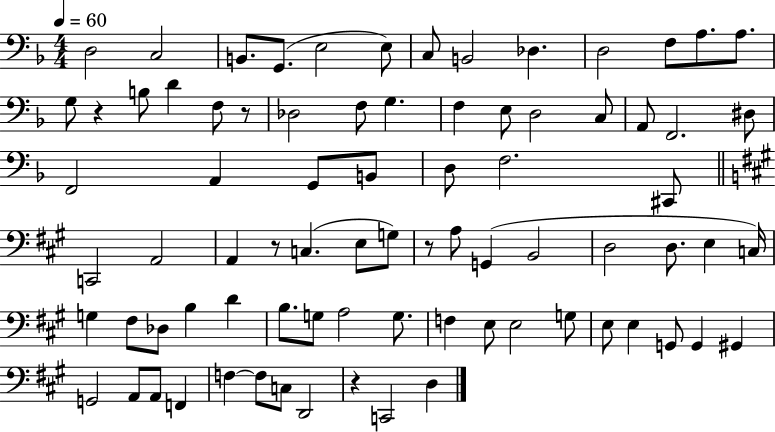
X:1
T:
M:4/4
L:1/8
Q:1/4=60
K:F clef=bass
D,4 C,4 | =B,,3/2 (G,,3/2 E,4 E,) | C, =B,,4 _D,3 | D,4 F, A,3/2 A,3/2 |
G, z2 =B, D2 F, z | _D,4 F, G,3 | F,2 E, D,4 C, | A,, F,,6 ^D, |
F,,4 A,,2 G,, =B,, | D, F,6 ^C,, ||
K:A clef=bass
=C,,4 A,,4 | A,,2 z (=C,3 E, =G,) | z A, (=G,,2 B,,4 | D,4 D,3/2 E,2 =C,/2) |
=G,2 F, _D, B,2 =D2 | B,3/2 =G, A,4 =G,3/2 | =F,2 E, E,4 =G, | E, E,2 =G,, =G,,2 ^G,,2 |
=G,,4 A,, A,, =F,,2 | =F,2- =F, =C, D,,4 | z2 =C,,4 D,2 |]